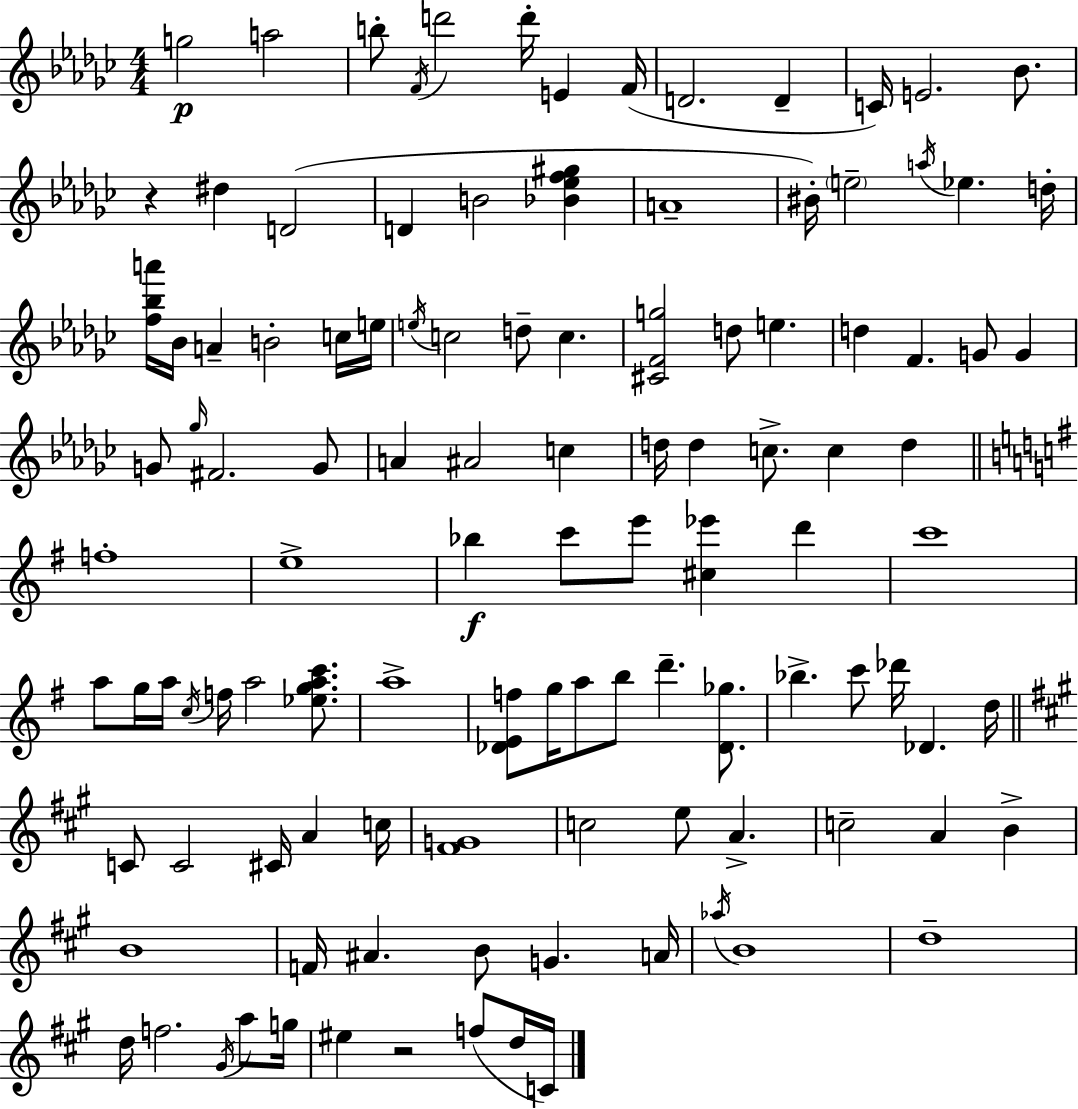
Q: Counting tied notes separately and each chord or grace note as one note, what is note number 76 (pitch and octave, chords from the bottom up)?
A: Bb5